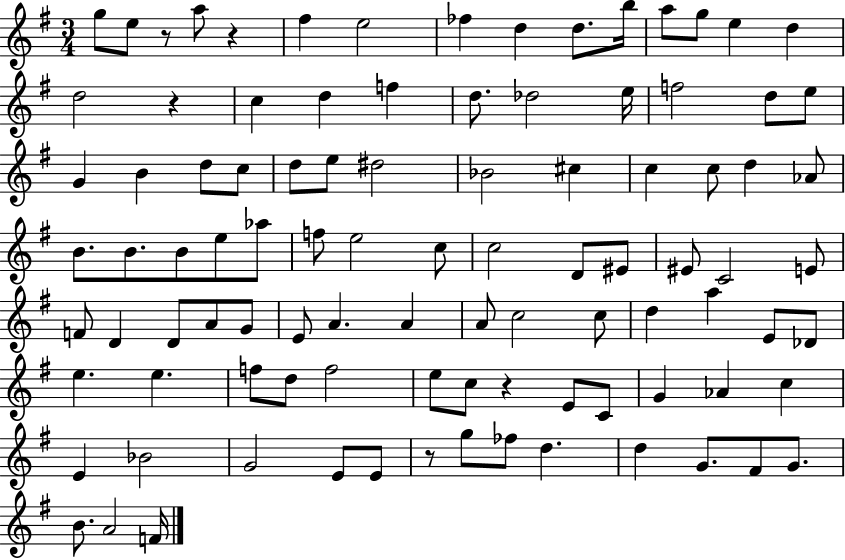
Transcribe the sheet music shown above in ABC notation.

X:1
T:
M:3/4
L:1/8
K:G
g e z a z2 | f2 e4 | _f2 d2 d3/2 b/2 | a g e2 d2 |
d4 z2 | c2 d2 =f2 | d3/2 _d4 e/2 | =f4 d e |
G2 B2 d c | d e ^d4 | _B4 ^c2 | c2 c d2 _A |
B3/2 B3/2 B e _a | =f e4 c | c4 D ^E | ^E C4 =E |
=F D2 D A G | E A3 A2 | A c4 c | d2 a2 E _D |
e3 e3 | =f d =f4 | e c z2 E C | G2 _A2 c2 |
E2 _B4 | G4 E E | z g _f d3 | d2 G3/2 F G3/2 |
B3/2 A4 =F/2 |]